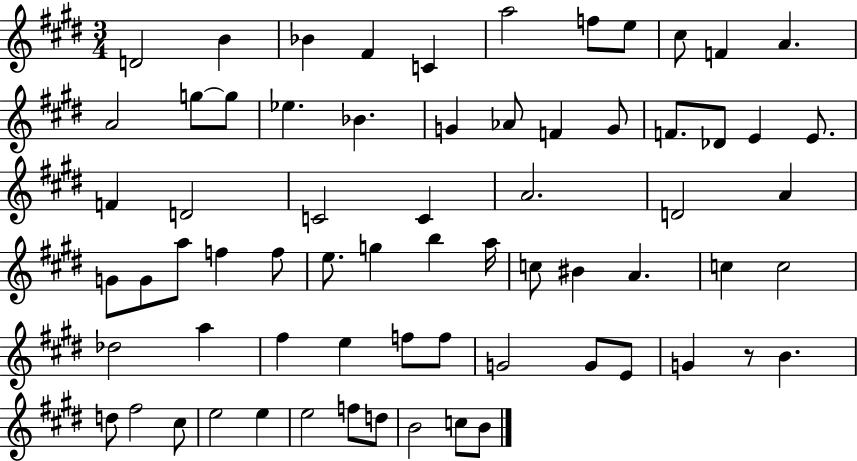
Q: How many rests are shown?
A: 1